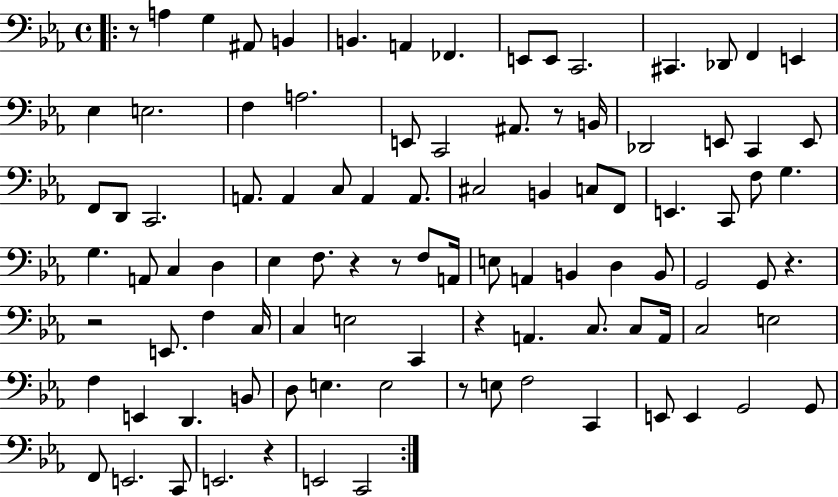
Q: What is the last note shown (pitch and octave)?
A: C2